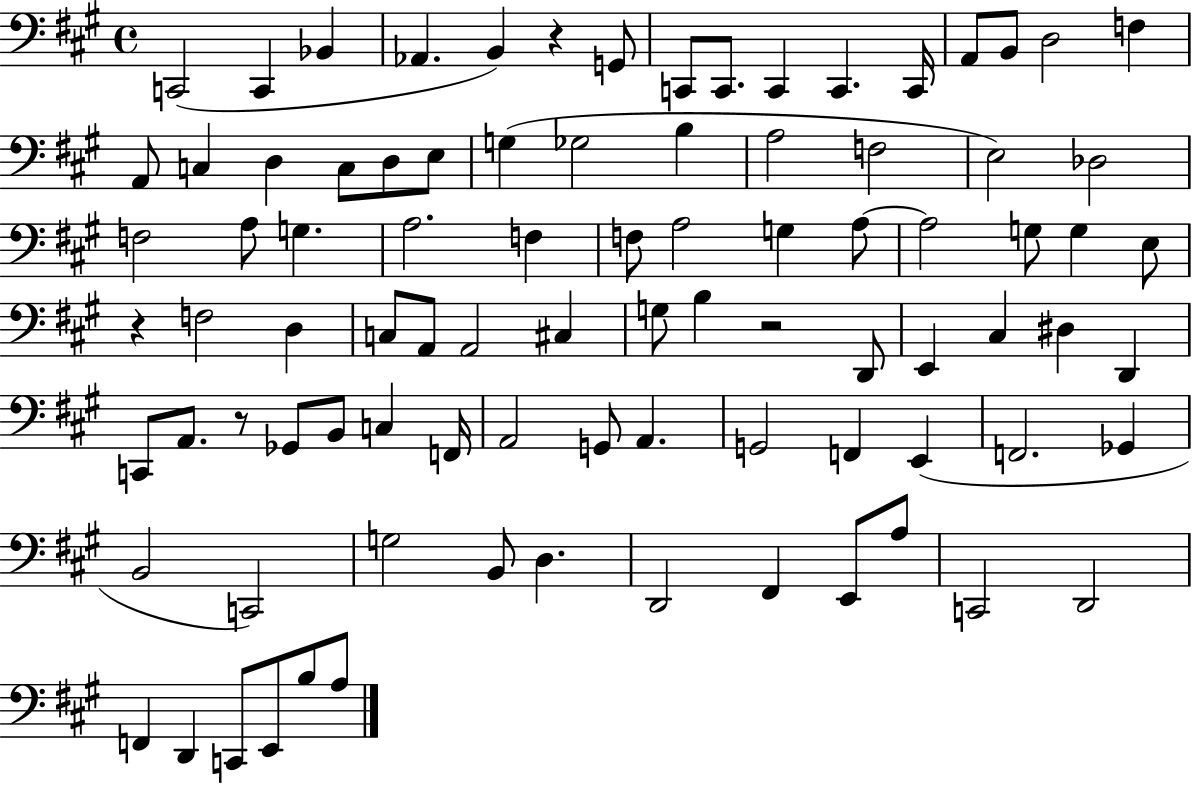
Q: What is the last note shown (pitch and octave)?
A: A3